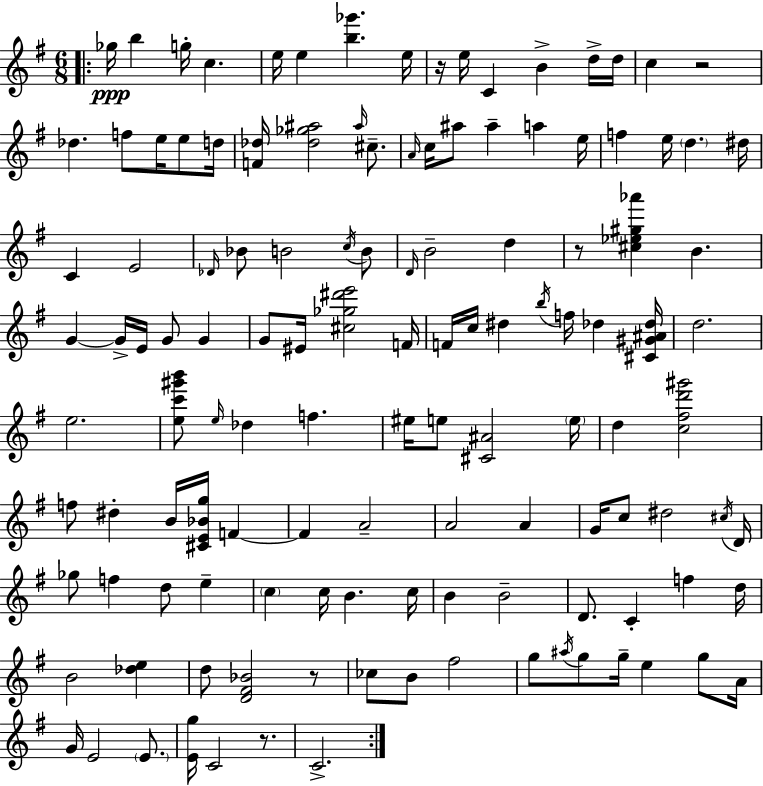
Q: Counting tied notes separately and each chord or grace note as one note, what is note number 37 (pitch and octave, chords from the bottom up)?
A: Bb4